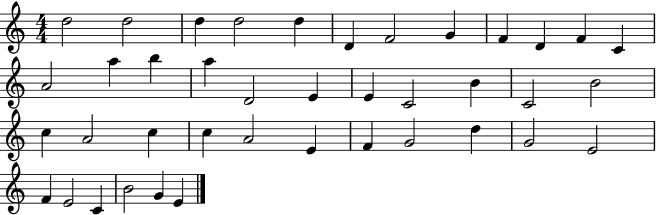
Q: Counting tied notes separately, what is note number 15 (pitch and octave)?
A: B5